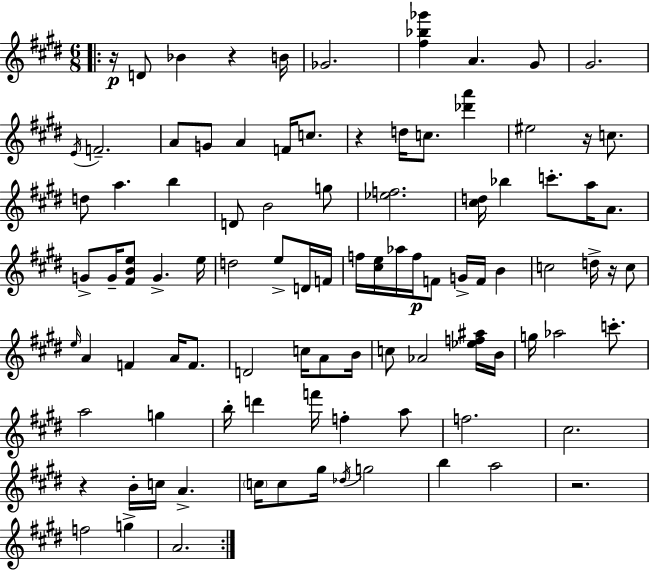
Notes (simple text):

R/s D4/e Bb4/q R/q B4/s Gb4/h. [F#5,Bb5,Gb6]/q A4/q. G#4/e G#4/h. {E4/s} F4/h. A4/e G4/e A4/q F4/s C5/e. R/q D5/s C5/e. [Db6,A6]/q E#5/h R/s C5/e. D5/e A5/q. B5/q D4/e B4/h G5/e [Eb5,F5]/h. [C#5,D5]/s Bb5/q C6/e. A5/s A4/e. G4/e G4/s [F#4,B4,E5]/e G4/q. E5/s D5/h E5/e D4/s F4/s F5/s [C#5,E5]/s Ab5/s F5/s F4/e G4/s F4/s B4/q C5/h D5/s R/s C5/e {E5/s} A4/q F4/q A4/s F4/e. D4/h C5/s A4/e B4/s C5/e Ab4/h [Eb5,F5,A#5]/s B4/s G5/s Ab5/h C6/e. A5/h G5/q B5/s D6/q F6/s F5/q A5/e F5/h. C#5/h. R/q B4/s C5/s A4/q. C5/s C5/e G#5/s {Db5/s} G5/h B5/q A5/h R/h. F5/h G5/q A4/h.